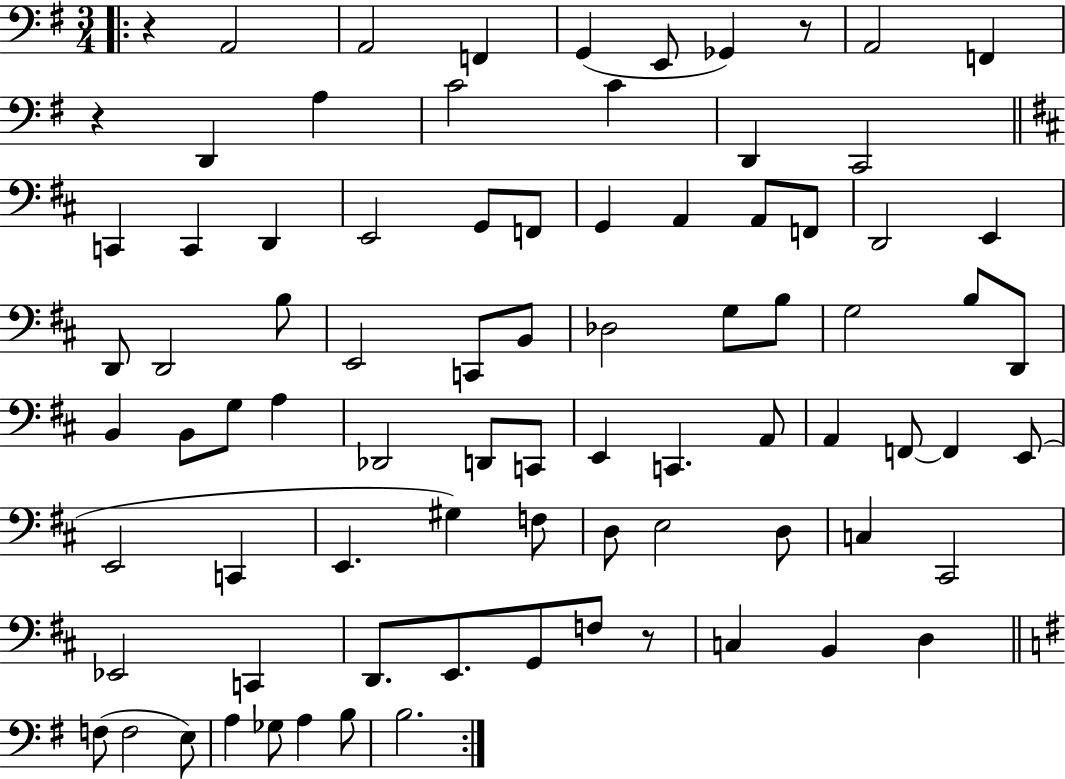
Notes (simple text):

R/q A2/h A2/h F2/q G2/q E2/e Gb2/q R/e A2/h F2/q R/q D2/q A3/q C4/h C4/q D2/q C2/h C2/q C2/q D2/q E2/h G2/e F2/e G2/q A2/q A2/e F2/e D2/h E2/q D2/e D2/h B3/e E2/h C2/e B2/e Db3/h G3/e B3/e G3/h B3/e D2/e B2/q B2/e G3/e A3/q Db2/h D2/e C2/e E2/q C2/q. A2/e A2/q F2/e F2/q E2/e E2/h C2/q E2/q. G#3/q F3/e D3/e E3/h D3/e C3/q C#2/h Eb2/h C2/q D2/e. E2/e. G2/e F3/e R/e C3/q B2/q D3/q F3/e F3/h E3/e A3/q Gb3/e A3/q B3/e B3/h.